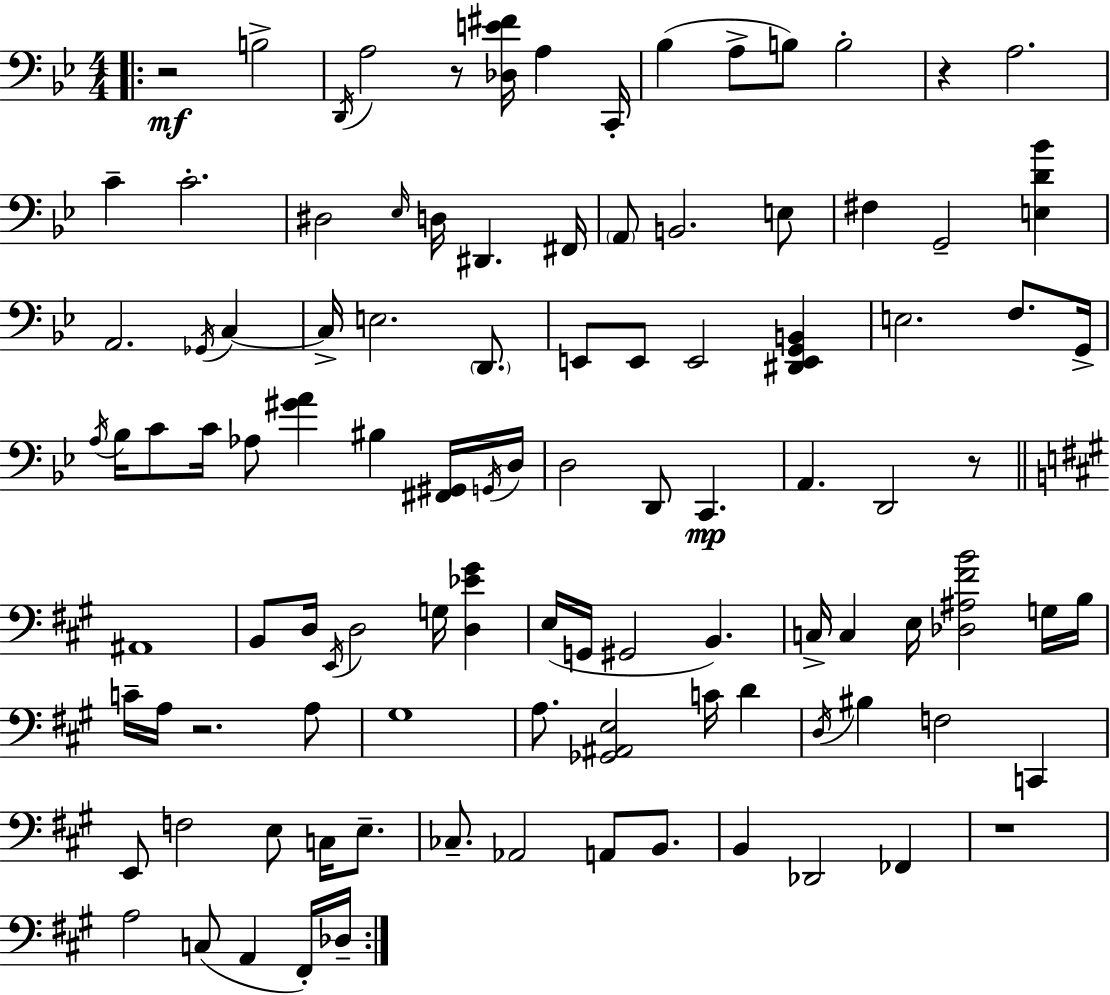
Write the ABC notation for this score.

X:1
T:
M:4/4
L:1/8
K:Bb clef=bass
|: !mf!z4 !accent!=B,4 | {/D,,/2} A,4 z [_D,=E^F]/2 A,2 .C,,/2 | (B,2 !accent!A, =B,) .=B,4 | z2 A,6 |
!tenuto!C2 .C6 | ^D,4 {E,/2} =D,/2 ^D,,3 ^F,,/2 | A,, =B,,6 =E, | ^F,2 !tenuto!G,,4 [=E,DB]2 |
A,,6 {/_G,,/2} C,2- | !accent!C,/2 =E,6 D,,3/2 | =E,, =E,, =E,,4 [^D,,=E,,G,,=B,,]2 | =E,6 F,3/2 !accent!G,,/2 |
{/A,/2} B,/2 C C/2 _A, [^G=A]2 ^B,2 [^F,,^G,,]/2 {/=G,,/2} D,/2 | D,4 D,, !mp!C,,3 | A,,3 D,,4 z ||
K:A clef=bass
^A,,8 | B,, D,/2 {/E,,/2} D,4 =G,/2 [D,_E^G]2 | (E,/2 =G,,/2 ^G,,4 B,,3) | !accent!=C,/2 =C,2 E,/2 [_D,^A,FB]4 =G,/2 B,/2 |
!tenuto!=C/2 A,/2 z6 A, | G,8 | A,3/2 [_G,,^A,,E,]4 =C/2 D2 | {/D,/2} ^B,2 =F,4 =C,,2 |
E,, =F,4 E, =C,/2 !tenuto!E,3/2 | !tenuto!_C,3/2 _A,,4 =A,, B,,3/2 | B,,2 _D,,4 _F,,2 | z8 |
A,4 (=C, A,,2 .F,,/2) !tenuto!_D,/2 :|